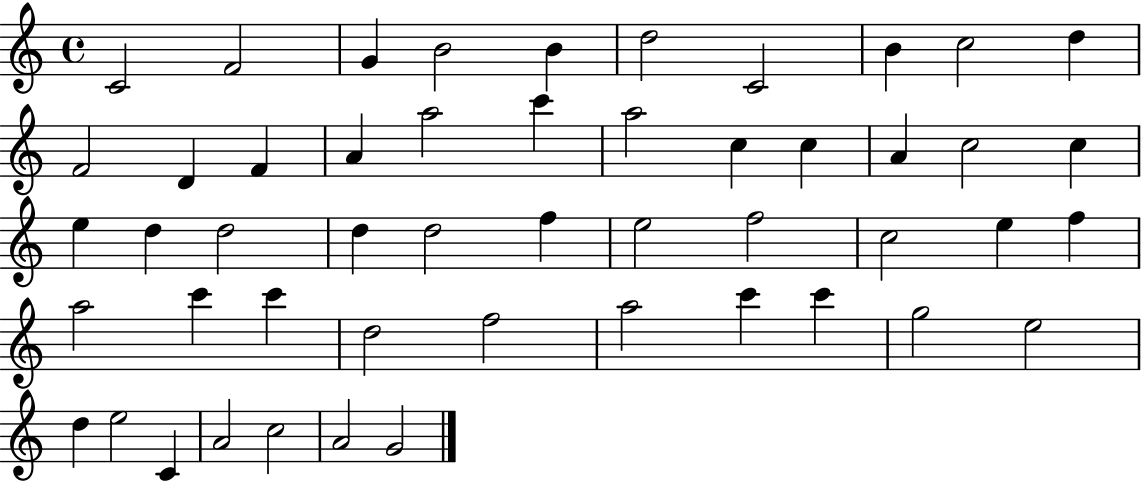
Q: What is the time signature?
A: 4/4